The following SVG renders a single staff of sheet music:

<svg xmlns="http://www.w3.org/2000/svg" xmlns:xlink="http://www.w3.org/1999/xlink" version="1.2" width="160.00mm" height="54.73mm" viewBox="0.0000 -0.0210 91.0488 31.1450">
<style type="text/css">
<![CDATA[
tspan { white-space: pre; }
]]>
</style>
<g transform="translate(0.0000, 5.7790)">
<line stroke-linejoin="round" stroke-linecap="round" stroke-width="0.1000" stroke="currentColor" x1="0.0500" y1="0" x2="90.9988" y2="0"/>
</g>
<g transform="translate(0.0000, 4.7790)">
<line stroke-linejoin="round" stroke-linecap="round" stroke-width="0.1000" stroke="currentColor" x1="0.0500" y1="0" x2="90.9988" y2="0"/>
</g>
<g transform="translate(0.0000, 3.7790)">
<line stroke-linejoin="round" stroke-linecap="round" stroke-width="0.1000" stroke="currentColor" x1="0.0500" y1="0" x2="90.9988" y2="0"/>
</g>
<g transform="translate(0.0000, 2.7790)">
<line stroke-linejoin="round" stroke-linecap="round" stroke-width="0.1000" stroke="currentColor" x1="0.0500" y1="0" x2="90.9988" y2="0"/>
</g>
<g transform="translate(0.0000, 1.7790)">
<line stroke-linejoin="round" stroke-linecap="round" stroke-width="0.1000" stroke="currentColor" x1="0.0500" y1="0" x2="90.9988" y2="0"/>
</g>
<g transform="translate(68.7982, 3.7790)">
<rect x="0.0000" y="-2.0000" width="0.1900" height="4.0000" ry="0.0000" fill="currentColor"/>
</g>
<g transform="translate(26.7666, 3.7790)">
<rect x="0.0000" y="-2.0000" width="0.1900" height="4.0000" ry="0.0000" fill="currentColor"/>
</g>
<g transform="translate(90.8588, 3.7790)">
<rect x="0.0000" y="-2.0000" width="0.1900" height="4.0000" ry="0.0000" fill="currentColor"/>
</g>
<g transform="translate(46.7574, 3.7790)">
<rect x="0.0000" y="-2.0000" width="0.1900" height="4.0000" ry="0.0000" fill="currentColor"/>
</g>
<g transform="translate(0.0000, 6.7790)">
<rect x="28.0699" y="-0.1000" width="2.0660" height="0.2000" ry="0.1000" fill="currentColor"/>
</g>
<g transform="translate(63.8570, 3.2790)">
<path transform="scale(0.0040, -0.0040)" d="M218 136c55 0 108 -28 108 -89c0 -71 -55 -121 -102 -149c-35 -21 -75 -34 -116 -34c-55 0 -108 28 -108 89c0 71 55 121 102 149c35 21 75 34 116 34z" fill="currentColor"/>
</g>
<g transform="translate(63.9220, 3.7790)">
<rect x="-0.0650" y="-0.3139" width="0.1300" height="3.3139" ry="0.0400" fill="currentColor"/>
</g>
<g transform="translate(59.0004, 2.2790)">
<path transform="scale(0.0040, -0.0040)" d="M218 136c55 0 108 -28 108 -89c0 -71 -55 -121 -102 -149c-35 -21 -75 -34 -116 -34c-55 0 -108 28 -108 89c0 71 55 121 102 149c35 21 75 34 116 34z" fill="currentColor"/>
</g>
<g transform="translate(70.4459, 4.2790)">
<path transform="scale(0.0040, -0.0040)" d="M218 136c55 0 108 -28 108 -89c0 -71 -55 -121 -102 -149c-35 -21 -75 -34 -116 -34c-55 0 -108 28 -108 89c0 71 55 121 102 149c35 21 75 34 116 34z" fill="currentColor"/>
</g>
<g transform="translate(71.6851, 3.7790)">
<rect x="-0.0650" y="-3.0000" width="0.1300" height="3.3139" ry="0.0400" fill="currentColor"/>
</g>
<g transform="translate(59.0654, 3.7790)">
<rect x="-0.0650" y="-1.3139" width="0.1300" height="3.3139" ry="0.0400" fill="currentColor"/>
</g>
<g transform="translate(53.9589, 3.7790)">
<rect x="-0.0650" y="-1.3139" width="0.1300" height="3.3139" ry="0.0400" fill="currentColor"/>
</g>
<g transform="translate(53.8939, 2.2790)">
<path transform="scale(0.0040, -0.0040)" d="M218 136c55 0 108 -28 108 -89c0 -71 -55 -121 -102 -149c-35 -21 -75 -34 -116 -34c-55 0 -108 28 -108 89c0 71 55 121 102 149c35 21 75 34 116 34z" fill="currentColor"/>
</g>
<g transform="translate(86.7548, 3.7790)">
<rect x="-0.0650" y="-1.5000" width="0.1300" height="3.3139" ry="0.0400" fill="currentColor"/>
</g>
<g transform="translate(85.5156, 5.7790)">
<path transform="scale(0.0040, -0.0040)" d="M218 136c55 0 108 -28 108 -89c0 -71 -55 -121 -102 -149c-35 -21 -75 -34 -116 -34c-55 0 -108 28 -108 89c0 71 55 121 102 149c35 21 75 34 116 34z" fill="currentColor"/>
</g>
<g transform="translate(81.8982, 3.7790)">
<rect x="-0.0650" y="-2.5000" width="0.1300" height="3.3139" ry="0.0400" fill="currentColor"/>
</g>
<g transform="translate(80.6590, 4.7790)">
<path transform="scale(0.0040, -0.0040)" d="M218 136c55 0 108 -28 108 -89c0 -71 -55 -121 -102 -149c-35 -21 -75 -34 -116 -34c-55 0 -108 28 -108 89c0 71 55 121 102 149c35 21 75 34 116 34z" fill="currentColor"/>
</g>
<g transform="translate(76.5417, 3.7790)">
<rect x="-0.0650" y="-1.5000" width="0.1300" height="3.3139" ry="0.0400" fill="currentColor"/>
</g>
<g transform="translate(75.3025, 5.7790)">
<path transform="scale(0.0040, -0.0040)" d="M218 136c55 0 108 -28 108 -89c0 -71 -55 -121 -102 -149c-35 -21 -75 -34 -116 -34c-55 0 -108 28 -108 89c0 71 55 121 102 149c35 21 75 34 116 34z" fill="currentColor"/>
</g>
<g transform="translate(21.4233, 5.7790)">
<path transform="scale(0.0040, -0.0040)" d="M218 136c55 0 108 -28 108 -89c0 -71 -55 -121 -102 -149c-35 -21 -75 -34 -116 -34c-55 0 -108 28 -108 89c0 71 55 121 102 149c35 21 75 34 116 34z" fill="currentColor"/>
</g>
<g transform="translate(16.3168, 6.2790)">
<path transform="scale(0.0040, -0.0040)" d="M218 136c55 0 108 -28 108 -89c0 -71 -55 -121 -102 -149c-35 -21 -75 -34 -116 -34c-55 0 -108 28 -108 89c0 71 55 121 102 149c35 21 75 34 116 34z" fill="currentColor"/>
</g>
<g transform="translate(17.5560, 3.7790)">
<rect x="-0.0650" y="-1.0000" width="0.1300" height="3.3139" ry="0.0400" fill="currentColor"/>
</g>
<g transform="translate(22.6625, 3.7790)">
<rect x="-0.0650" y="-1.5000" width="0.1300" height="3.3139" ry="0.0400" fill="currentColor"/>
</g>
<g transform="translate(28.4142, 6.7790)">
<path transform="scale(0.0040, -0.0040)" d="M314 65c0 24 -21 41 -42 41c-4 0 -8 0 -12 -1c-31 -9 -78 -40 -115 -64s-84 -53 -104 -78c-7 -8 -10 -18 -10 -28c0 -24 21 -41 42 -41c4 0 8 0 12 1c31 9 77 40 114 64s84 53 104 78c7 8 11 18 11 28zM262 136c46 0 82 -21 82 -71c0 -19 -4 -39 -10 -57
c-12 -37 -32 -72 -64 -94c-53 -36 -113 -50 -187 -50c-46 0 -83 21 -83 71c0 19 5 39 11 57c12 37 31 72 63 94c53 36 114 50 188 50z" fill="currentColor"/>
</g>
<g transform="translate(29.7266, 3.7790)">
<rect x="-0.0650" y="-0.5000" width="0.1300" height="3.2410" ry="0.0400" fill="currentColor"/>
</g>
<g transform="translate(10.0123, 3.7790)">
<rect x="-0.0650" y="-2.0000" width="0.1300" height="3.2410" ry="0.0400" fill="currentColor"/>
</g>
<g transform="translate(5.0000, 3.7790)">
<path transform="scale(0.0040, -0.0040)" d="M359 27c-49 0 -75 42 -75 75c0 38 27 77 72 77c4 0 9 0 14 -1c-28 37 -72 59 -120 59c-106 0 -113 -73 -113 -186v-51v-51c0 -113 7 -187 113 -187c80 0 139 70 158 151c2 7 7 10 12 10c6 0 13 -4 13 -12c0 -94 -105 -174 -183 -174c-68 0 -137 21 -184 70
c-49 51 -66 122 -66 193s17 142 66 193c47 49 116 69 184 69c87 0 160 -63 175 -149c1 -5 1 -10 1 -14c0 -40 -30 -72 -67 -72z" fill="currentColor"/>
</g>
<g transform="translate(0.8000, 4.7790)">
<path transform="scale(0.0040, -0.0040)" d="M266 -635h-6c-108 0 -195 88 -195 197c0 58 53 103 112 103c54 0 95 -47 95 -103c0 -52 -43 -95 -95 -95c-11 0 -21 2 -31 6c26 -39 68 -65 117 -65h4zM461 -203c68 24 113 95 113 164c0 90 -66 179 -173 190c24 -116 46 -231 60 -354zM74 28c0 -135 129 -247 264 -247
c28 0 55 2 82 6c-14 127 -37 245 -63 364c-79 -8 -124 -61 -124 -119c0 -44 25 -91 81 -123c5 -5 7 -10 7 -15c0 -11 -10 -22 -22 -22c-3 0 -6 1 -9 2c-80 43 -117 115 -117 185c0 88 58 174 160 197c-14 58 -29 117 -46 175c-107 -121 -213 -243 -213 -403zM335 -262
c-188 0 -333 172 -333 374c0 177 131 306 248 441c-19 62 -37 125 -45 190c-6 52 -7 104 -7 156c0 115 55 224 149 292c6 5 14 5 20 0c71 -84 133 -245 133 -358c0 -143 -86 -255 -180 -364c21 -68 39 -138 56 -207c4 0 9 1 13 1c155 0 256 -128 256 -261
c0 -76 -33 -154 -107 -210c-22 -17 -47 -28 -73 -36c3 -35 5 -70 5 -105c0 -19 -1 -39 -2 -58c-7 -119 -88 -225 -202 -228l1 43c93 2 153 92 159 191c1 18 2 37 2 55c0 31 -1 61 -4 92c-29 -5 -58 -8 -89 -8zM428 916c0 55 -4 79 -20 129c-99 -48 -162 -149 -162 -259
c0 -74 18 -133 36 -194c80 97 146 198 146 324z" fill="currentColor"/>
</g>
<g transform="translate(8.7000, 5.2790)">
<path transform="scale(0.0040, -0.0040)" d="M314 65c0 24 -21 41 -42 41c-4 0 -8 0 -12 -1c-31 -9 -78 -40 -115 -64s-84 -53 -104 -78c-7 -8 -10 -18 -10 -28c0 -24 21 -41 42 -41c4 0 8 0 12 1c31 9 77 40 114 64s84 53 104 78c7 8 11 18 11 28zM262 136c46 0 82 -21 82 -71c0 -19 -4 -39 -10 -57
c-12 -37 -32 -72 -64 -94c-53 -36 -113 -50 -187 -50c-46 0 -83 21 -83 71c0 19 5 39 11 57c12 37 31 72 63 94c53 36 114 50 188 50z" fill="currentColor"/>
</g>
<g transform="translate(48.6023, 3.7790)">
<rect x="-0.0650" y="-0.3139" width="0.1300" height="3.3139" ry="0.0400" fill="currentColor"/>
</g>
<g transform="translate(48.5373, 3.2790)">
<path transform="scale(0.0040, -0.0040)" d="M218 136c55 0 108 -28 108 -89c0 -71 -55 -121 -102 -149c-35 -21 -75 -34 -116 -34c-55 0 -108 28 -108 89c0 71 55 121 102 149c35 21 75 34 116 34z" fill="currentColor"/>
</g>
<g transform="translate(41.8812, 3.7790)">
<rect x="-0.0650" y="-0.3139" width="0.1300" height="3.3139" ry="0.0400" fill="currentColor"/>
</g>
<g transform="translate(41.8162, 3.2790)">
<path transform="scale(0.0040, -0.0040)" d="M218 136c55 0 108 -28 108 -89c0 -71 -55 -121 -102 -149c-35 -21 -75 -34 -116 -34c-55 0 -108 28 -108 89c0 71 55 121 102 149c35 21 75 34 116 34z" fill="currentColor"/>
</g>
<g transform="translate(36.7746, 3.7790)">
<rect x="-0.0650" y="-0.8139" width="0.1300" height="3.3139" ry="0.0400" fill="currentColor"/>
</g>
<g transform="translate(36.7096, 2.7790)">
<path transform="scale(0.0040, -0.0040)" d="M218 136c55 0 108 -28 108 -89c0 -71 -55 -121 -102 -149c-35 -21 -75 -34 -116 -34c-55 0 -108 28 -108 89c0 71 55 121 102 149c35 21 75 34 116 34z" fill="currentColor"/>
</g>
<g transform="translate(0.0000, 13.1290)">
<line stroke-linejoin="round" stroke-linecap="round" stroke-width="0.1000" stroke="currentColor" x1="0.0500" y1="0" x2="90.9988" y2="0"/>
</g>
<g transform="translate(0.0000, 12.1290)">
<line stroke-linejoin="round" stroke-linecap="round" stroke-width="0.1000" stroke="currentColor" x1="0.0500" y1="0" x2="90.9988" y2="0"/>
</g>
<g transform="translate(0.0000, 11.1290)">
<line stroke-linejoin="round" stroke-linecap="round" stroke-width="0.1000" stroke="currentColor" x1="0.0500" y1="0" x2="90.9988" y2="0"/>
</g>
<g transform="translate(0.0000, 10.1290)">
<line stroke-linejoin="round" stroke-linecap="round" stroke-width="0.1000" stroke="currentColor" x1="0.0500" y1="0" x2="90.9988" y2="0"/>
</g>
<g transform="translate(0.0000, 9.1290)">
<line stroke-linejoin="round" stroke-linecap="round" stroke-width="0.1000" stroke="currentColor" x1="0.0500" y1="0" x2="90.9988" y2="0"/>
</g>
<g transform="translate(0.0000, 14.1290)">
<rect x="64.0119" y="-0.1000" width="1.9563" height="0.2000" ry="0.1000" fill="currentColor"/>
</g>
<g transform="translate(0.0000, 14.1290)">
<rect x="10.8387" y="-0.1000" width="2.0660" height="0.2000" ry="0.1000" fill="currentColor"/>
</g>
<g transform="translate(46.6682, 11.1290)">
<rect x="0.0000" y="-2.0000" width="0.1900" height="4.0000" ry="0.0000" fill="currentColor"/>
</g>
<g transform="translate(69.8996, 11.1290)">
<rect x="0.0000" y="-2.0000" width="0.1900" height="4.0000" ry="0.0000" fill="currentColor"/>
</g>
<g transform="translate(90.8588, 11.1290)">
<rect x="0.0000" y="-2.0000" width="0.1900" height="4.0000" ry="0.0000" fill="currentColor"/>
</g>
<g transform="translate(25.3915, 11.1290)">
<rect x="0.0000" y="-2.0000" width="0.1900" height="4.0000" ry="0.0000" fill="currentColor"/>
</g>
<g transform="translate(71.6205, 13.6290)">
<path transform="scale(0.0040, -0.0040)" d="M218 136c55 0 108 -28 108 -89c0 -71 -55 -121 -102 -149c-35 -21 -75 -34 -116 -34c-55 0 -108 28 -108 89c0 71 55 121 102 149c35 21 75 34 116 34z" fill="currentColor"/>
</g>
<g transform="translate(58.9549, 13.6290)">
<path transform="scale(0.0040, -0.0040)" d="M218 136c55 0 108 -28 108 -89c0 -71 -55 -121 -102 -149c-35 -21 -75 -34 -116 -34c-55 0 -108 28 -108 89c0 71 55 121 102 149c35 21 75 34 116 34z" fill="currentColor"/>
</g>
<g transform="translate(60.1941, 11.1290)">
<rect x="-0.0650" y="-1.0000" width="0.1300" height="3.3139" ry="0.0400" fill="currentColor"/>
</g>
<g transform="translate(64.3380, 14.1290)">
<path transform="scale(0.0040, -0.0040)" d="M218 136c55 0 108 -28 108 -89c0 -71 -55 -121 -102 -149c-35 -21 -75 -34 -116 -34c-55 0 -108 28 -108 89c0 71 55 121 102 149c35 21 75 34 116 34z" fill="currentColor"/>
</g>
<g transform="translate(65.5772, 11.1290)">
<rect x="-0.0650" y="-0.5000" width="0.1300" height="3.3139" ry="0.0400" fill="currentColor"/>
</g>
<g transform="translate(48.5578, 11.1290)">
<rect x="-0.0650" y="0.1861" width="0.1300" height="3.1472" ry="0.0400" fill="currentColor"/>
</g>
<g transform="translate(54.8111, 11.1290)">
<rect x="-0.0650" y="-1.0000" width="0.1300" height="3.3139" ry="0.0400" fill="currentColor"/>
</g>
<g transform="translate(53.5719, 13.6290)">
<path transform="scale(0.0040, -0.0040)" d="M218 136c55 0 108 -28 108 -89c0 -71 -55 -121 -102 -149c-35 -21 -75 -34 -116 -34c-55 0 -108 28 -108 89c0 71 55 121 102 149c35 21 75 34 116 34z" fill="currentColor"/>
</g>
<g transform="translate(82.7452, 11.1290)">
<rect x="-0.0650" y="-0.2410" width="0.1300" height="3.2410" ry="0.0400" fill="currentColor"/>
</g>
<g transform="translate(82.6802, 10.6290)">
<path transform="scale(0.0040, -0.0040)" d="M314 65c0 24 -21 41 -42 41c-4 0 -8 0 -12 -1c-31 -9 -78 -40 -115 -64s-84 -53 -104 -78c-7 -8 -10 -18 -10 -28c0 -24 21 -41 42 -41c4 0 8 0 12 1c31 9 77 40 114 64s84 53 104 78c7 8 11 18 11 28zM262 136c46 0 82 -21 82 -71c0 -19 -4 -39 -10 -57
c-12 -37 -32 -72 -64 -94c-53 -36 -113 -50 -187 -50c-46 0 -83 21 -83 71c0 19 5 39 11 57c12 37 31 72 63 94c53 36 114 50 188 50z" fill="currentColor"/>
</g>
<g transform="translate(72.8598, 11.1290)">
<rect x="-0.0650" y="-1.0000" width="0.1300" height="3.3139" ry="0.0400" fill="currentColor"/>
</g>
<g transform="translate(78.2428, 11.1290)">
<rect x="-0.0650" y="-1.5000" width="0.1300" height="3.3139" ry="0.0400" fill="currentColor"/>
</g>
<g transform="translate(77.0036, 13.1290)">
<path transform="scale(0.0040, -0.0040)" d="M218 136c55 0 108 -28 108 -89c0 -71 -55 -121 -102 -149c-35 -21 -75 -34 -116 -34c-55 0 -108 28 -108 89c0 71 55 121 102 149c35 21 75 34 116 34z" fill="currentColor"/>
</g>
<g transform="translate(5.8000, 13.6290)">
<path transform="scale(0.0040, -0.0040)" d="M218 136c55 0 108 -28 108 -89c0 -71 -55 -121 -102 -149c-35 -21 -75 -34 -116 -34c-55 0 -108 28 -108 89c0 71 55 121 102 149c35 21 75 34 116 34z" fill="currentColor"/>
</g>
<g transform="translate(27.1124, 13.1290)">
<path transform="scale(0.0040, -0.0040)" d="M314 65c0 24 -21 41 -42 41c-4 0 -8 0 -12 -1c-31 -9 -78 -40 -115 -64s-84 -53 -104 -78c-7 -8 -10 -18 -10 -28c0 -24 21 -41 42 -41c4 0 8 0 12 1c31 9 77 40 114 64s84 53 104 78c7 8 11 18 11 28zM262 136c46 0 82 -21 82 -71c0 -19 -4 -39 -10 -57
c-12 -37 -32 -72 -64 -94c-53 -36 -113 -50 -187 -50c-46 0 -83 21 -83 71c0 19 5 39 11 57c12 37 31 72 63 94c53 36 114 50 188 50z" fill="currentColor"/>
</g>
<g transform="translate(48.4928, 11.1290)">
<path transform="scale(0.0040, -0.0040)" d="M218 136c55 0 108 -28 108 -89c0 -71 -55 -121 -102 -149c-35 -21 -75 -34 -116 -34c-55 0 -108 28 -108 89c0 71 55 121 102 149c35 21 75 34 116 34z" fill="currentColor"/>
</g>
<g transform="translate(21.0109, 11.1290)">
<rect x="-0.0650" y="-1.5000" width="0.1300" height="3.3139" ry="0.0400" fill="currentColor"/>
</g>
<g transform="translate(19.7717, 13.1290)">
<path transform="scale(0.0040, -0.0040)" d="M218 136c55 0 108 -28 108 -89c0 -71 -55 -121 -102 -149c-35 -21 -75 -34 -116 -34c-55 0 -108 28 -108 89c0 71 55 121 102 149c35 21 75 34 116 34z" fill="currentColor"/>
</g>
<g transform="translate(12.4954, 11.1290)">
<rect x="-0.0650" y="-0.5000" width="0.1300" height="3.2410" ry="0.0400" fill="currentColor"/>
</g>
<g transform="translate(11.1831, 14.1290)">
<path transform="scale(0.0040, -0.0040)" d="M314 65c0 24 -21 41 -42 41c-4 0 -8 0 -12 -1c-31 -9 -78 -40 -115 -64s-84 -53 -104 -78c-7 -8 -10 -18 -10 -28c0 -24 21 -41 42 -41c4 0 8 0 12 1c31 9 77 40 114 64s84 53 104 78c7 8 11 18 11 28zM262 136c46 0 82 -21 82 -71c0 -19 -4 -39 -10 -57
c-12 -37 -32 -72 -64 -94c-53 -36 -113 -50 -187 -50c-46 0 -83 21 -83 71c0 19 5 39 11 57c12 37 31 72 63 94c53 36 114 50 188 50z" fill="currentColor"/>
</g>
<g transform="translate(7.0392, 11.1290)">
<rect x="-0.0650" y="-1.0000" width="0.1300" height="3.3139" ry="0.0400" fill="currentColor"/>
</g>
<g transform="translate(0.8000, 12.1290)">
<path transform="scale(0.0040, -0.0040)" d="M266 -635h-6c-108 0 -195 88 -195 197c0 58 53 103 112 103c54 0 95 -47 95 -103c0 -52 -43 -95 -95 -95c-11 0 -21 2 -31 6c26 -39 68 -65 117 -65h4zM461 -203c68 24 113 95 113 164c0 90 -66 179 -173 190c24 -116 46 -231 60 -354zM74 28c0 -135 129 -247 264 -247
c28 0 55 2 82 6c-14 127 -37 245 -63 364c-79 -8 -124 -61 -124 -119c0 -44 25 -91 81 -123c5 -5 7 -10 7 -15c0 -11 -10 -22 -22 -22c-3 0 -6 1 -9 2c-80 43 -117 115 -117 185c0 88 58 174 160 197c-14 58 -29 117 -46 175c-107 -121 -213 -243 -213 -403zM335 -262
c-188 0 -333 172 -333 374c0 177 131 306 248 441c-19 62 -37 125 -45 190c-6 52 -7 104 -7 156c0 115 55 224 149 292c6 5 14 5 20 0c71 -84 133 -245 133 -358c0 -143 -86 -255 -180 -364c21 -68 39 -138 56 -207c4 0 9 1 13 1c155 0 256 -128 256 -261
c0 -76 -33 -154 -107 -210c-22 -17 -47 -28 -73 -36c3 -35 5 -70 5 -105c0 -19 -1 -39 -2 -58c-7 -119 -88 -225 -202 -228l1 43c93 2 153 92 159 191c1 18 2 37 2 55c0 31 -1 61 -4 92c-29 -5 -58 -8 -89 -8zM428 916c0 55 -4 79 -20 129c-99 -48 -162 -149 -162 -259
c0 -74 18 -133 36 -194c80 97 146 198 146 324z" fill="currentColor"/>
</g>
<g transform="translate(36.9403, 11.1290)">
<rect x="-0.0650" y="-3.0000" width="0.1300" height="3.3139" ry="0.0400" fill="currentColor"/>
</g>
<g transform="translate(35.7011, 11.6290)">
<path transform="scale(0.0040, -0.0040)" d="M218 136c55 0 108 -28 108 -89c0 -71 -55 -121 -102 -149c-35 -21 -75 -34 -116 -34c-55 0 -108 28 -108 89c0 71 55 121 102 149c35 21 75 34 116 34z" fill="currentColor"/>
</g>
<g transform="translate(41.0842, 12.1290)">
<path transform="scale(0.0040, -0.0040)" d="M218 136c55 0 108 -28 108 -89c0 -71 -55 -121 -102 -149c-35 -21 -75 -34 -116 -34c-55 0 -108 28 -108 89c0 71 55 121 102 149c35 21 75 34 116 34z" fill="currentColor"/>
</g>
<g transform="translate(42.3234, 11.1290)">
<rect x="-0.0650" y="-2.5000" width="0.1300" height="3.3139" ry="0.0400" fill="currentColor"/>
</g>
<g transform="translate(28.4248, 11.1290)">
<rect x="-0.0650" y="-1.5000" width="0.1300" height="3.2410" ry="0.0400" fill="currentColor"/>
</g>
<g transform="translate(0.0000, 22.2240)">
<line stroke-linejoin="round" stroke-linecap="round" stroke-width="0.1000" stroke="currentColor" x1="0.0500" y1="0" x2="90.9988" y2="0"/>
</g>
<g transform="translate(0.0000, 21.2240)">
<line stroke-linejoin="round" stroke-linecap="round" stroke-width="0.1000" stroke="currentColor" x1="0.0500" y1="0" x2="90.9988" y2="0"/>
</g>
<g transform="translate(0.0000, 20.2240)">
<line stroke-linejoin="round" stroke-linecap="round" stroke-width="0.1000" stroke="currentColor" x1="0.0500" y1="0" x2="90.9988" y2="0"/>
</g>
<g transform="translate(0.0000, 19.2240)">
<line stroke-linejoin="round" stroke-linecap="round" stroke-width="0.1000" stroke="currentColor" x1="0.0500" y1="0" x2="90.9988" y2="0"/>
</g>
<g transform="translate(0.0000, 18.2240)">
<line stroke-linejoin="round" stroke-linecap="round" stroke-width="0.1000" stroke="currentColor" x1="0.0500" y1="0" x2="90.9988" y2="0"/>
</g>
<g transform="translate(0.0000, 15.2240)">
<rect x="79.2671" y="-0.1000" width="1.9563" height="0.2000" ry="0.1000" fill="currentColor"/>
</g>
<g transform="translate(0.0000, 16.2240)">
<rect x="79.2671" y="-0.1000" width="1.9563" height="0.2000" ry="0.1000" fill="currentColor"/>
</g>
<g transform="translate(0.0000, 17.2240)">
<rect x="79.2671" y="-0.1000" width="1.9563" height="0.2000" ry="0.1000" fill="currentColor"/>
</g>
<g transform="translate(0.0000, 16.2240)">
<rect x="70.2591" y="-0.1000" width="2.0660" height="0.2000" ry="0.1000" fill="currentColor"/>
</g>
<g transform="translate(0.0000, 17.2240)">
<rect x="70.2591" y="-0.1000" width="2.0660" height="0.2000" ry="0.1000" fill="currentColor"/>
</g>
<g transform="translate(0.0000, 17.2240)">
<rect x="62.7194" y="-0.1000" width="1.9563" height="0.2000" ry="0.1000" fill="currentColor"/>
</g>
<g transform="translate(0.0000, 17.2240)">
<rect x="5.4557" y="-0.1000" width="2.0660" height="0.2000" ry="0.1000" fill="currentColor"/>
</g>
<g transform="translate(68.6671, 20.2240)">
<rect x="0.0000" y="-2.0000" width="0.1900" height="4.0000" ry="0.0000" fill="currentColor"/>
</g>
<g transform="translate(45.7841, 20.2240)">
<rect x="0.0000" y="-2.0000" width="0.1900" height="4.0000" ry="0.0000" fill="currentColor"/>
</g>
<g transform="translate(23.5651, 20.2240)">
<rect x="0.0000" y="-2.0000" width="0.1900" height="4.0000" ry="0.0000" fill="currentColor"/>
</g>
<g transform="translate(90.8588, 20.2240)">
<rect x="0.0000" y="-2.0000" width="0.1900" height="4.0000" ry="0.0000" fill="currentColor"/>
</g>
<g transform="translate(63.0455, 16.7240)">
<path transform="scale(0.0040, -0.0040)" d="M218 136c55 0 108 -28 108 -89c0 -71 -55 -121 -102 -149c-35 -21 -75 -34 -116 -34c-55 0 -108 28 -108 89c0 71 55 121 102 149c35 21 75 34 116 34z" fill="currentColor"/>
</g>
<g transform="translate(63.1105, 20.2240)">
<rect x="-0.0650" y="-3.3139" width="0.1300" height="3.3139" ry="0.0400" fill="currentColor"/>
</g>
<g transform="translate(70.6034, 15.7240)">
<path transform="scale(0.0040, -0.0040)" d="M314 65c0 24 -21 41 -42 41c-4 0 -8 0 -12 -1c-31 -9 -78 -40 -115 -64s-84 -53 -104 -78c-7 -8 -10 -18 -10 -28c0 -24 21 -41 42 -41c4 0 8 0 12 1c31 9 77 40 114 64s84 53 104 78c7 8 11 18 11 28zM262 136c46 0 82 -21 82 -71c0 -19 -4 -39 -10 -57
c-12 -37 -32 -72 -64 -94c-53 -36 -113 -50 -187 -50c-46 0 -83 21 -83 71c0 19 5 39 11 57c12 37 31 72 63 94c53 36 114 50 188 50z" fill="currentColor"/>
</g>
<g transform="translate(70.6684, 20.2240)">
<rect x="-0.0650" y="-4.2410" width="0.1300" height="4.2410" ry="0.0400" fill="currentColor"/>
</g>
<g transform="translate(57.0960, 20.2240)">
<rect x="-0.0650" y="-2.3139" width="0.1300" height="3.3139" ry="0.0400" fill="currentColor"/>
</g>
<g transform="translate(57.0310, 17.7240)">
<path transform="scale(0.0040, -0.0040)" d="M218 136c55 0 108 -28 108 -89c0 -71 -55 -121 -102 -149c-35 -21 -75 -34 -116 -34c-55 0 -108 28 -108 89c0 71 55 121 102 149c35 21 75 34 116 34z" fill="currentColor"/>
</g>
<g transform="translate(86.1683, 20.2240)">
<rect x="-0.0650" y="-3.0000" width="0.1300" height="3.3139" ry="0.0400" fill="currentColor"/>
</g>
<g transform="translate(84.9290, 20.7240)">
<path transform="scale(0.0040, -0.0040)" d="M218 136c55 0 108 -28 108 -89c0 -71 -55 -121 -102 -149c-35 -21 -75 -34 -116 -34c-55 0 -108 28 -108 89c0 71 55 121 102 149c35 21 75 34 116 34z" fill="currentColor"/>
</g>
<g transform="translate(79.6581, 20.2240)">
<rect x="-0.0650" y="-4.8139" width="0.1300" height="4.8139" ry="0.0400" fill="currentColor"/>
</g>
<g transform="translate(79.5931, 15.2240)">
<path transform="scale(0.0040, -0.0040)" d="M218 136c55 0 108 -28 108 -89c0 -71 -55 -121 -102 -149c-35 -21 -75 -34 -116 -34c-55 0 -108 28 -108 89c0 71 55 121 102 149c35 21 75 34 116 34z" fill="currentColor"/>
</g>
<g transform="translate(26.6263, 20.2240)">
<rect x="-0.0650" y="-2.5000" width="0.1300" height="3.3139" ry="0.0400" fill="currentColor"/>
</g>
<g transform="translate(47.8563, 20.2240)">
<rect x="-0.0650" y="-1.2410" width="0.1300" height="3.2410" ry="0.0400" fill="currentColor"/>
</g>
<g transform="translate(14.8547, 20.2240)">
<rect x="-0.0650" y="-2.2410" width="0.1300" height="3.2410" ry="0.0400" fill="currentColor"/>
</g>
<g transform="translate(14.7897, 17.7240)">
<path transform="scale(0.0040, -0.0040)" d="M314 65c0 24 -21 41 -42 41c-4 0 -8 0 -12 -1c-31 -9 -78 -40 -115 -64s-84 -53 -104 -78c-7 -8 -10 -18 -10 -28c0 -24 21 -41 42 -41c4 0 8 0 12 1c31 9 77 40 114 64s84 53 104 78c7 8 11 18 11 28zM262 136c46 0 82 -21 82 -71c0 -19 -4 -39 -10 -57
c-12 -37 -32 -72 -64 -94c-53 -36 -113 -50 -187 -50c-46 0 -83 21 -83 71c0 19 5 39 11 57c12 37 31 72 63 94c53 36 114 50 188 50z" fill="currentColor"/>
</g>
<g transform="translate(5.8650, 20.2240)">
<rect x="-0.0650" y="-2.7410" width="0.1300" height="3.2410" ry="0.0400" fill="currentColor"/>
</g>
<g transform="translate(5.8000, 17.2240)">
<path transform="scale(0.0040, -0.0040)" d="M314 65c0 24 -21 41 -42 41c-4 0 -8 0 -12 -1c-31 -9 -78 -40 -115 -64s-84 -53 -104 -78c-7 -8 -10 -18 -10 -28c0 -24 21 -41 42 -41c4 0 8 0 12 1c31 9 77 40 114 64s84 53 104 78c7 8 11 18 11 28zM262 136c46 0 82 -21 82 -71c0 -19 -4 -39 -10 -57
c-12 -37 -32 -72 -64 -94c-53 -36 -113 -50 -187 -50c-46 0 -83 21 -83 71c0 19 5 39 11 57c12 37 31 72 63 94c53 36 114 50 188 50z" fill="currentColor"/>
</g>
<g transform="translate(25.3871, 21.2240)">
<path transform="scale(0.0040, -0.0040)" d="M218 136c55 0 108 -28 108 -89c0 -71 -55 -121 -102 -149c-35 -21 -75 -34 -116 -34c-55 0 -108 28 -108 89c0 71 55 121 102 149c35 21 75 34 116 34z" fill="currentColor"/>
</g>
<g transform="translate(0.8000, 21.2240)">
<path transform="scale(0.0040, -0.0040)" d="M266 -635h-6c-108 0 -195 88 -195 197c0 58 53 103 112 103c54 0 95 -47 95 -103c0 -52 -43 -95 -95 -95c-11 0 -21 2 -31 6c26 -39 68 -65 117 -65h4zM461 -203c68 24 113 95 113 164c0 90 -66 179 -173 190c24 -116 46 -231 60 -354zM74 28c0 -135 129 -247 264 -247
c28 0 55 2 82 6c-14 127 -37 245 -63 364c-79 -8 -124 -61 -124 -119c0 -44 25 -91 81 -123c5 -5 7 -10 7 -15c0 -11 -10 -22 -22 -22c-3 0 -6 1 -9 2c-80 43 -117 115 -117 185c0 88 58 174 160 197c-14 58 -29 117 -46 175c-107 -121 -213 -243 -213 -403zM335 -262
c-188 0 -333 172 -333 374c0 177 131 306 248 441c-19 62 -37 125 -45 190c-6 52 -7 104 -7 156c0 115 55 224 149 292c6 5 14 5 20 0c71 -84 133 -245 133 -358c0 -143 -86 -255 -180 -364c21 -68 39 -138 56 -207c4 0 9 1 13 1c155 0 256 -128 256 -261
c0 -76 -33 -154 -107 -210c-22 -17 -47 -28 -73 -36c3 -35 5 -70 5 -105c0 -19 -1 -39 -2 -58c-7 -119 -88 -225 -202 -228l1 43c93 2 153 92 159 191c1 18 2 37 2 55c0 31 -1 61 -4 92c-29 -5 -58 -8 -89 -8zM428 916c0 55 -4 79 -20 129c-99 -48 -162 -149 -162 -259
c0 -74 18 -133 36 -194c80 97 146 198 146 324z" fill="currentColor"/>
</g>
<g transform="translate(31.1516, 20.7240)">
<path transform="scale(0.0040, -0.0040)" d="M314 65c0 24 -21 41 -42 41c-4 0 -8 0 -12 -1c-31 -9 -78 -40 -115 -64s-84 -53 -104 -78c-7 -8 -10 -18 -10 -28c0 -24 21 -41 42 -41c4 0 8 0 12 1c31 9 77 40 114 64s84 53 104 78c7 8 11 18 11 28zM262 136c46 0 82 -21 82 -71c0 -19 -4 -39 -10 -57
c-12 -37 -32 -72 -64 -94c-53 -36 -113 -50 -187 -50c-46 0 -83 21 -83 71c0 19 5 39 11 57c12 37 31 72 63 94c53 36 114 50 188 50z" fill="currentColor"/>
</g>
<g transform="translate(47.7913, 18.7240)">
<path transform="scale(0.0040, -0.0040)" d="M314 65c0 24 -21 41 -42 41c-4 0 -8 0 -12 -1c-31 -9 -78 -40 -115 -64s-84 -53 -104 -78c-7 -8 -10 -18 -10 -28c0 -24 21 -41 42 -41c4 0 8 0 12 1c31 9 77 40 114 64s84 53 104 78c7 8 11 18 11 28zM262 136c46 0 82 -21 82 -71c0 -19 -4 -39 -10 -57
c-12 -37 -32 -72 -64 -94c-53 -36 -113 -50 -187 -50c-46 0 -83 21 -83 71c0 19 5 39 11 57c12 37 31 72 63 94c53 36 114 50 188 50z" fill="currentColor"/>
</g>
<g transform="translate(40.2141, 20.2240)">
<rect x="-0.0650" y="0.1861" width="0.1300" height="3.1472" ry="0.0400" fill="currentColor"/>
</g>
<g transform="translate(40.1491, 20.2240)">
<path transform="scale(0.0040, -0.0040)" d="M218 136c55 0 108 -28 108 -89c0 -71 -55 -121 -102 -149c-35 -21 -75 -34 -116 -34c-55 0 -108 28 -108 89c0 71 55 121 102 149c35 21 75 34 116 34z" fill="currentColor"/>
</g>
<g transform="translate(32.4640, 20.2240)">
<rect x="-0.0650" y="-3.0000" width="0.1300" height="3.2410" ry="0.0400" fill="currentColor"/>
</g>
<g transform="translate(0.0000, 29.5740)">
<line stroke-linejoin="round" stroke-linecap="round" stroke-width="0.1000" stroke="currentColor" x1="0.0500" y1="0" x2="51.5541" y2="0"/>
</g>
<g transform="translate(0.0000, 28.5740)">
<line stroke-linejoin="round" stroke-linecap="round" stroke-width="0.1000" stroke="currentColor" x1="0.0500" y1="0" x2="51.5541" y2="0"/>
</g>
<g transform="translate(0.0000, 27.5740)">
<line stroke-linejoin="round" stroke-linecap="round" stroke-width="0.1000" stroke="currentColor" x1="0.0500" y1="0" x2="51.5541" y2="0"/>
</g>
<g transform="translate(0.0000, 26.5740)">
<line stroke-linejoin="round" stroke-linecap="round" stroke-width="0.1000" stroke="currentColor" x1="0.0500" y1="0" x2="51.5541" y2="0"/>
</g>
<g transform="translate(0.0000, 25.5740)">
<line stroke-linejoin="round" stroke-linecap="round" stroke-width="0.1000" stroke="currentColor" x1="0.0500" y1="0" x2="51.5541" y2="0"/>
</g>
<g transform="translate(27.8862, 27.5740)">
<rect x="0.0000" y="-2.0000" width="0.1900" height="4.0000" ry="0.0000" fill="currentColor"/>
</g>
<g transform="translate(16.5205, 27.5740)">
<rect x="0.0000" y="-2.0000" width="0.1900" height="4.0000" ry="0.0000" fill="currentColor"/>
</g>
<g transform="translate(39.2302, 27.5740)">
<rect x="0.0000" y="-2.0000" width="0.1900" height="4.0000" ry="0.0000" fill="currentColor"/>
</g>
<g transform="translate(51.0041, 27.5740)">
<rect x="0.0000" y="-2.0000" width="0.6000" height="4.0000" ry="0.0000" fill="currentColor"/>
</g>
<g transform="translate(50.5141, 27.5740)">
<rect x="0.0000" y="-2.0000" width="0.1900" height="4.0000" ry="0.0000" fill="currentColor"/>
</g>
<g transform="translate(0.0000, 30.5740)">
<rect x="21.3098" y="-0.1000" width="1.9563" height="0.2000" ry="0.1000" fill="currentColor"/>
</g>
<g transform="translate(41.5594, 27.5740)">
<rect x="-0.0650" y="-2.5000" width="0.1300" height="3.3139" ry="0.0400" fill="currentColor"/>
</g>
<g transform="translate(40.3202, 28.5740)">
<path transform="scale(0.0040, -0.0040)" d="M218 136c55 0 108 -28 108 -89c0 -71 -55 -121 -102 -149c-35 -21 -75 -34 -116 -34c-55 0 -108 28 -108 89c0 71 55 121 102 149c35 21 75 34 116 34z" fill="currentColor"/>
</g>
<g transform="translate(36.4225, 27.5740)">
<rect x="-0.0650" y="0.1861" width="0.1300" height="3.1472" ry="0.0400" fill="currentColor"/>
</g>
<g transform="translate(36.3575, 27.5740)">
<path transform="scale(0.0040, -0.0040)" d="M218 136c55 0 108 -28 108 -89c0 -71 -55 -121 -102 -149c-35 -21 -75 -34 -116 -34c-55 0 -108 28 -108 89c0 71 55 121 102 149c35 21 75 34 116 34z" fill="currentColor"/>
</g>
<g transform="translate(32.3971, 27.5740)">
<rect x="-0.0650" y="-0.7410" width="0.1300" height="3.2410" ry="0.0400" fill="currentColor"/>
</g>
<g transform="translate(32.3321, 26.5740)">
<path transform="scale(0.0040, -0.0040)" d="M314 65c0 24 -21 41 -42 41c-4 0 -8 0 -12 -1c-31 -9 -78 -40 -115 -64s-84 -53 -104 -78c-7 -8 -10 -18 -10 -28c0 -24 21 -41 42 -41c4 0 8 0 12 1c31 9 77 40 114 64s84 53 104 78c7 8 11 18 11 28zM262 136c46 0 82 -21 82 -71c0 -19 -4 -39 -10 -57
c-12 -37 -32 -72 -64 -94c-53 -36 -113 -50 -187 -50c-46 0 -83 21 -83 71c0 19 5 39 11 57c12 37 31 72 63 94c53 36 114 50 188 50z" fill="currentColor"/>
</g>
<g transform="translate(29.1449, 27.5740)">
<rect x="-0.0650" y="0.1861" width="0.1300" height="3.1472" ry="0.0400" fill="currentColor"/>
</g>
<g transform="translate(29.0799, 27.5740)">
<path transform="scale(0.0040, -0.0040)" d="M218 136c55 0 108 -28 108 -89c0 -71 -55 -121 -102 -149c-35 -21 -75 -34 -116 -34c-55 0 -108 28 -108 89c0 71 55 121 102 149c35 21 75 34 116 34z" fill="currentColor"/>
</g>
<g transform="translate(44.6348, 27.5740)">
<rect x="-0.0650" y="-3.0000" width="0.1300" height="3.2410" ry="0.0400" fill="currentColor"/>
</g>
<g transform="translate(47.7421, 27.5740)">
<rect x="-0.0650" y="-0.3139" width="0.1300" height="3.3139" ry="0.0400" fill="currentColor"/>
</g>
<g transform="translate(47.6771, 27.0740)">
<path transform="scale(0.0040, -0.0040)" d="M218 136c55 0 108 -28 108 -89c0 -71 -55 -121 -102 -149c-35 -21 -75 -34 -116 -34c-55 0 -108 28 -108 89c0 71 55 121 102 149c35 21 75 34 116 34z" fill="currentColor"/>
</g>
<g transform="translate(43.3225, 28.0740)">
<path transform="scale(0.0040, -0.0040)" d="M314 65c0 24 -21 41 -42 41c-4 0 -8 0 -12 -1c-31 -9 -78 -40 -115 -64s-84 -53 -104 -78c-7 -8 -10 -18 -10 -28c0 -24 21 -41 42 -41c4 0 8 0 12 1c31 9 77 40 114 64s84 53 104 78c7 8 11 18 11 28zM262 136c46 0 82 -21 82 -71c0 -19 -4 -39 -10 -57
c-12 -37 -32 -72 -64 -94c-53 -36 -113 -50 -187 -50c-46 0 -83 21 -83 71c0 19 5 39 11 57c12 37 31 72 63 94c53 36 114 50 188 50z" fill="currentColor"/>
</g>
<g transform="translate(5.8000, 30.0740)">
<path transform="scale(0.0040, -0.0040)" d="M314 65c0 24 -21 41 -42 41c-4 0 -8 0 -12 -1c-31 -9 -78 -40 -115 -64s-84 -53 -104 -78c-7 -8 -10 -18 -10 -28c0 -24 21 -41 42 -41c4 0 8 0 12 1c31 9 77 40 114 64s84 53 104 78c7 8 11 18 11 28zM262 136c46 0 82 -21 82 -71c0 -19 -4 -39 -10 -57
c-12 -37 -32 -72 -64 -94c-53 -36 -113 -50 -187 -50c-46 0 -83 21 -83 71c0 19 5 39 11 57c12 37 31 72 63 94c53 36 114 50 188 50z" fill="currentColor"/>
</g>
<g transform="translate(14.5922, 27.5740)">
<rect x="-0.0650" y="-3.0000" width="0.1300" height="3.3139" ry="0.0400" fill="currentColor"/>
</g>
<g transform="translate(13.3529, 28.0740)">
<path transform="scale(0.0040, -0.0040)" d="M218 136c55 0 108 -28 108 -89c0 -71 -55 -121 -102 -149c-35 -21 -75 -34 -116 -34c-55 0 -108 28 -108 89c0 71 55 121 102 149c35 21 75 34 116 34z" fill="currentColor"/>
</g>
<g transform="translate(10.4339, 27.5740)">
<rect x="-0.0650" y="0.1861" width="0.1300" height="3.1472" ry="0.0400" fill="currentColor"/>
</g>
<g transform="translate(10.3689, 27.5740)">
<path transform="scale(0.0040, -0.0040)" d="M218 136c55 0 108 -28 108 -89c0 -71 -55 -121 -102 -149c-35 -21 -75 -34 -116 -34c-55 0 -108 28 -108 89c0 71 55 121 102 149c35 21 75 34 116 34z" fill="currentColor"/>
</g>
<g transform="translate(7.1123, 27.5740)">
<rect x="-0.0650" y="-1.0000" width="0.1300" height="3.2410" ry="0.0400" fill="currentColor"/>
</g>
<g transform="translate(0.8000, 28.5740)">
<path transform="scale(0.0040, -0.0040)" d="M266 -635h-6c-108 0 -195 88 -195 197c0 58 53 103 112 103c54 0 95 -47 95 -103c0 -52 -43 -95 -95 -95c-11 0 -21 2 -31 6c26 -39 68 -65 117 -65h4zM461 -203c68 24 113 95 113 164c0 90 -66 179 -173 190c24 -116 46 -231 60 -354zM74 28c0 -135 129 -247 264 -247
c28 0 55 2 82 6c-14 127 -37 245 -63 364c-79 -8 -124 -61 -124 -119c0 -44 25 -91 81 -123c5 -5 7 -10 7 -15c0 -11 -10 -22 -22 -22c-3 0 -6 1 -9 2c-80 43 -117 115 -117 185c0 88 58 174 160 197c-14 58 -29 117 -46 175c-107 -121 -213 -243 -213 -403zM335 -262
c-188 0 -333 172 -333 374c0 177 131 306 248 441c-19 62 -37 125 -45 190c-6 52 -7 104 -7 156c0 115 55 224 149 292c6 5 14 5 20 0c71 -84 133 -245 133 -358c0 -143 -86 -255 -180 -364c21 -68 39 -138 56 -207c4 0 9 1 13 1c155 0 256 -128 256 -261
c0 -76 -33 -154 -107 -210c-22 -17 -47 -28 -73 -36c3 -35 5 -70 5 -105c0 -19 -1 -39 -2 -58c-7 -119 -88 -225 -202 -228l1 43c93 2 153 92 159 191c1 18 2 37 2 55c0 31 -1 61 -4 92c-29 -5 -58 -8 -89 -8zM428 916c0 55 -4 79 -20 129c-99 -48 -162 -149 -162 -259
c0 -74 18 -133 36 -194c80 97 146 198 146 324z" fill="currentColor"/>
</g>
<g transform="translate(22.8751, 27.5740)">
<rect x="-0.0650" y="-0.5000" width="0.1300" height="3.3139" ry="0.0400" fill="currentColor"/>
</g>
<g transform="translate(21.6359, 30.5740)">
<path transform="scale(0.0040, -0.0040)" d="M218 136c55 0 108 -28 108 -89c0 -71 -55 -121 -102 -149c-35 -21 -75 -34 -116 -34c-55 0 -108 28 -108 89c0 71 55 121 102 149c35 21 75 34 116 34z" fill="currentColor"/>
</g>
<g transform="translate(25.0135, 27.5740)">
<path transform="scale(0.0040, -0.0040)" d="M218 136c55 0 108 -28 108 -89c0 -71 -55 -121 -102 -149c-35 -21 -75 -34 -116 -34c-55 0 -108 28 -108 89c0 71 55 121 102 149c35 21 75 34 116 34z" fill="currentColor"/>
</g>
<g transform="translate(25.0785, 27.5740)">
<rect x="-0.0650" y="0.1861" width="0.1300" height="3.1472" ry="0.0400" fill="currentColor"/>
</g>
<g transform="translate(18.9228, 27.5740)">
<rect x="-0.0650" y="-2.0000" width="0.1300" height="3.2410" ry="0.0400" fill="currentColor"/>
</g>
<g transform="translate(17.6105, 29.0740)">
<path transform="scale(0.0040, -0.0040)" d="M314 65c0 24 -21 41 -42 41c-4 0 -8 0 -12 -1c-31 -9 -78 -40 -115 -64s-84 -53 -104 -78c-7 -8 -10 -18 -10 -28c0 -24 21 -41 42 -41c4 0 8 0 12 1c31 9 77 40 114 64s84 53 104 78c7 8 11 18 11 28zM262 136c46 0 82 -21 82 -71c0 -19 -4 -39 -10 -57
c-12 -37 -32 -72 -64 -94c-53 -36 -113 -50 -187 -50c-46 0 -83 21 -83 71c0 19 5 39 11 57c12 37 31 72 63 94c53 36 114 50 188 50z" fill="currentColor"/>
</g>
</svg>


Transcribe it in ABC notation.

X:1
T:
M:C
L:1/8
K:C
F4 D2 E2 | C4 d2 c2 | c2 e2 e2 c2 | A2 E2 G2 E2 |
D2 C4 E2 | E4 A2 G2 | B2 D2 D2 C2 | D2 E2 c4 |
a4 g4 | G2 A4 B2 | e4 g2 b2 | d'4 e'2 A2 |
D4 B2 A2 | F4 C2 B2 | B2 d4 B2 | G2 A4 c2 |]